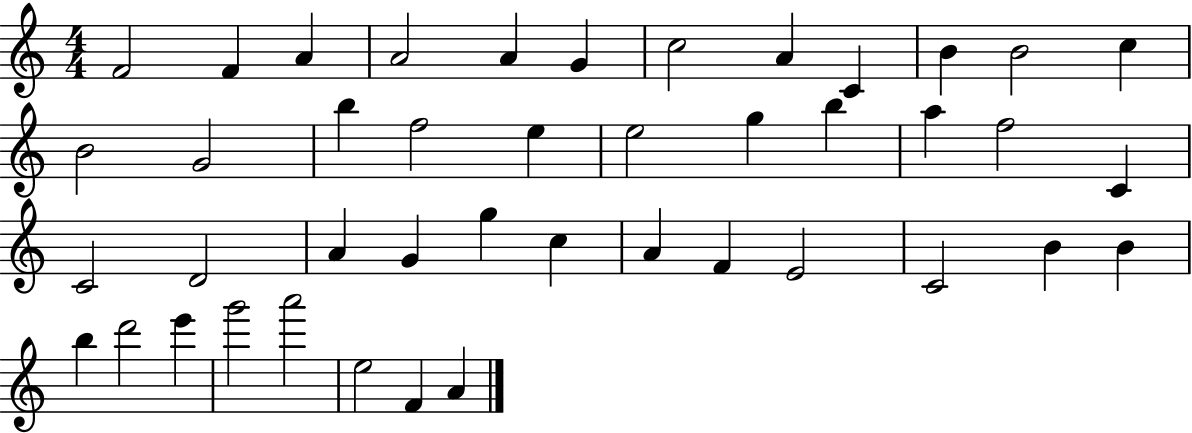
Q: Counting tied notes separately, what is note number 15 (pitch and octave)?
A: B5